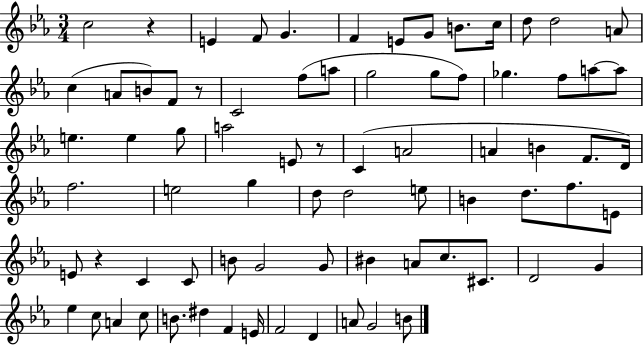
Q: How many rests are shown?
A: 4